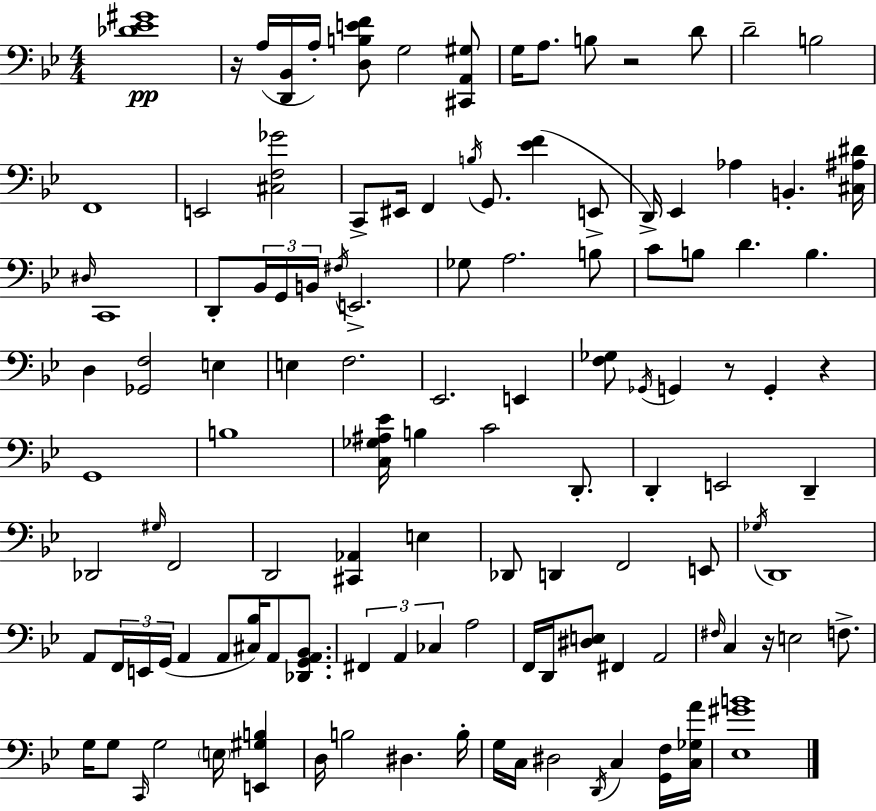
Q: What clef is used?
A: bass